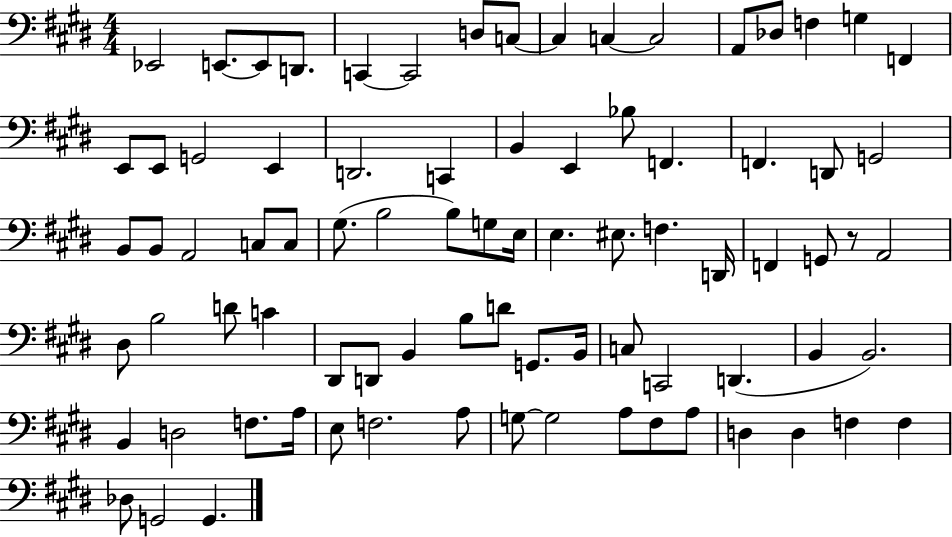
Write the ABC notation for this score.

X:1
T:
M:4/4
L:1/8
K:E clef=bass
_E,,4 =E,,3/2- =E,, =D,,3/2 | =C,,2- =C,,4 =D, =C,- | =C,2 =C,2- =C,4 | A,, _D, =F,2 =G,2 =F,,2 |
E,, E,, =G,,4 E,,2 | =D,,6 =C,,2 | B,,2 E,,2 _B, =F,,3 | =F,,3 =D,, =G,,4 |
B,, B,, A,,4 =C, =C, | (G,3/2 B,4 B,) =G, E,/2 | E,3 ^E,3/2 =F,3 =D,,/2 | =F,,2 =G,, z A,,4 |
D, B,4 =D =C2 | D,, =D,, B,,2 B, =D =G,,3/2 B,,/2 | =C, =C,,4 (=D,,3 | B,,2 B,,6) |
B,,2 =D,4 =F,3/2 A,/2 | E, =F,6 A, | =G,- =G,4 A, F, A, | =D,2 =D,2 =F,2 =F,2 |
_D, =G,,4 =G,,3 |]